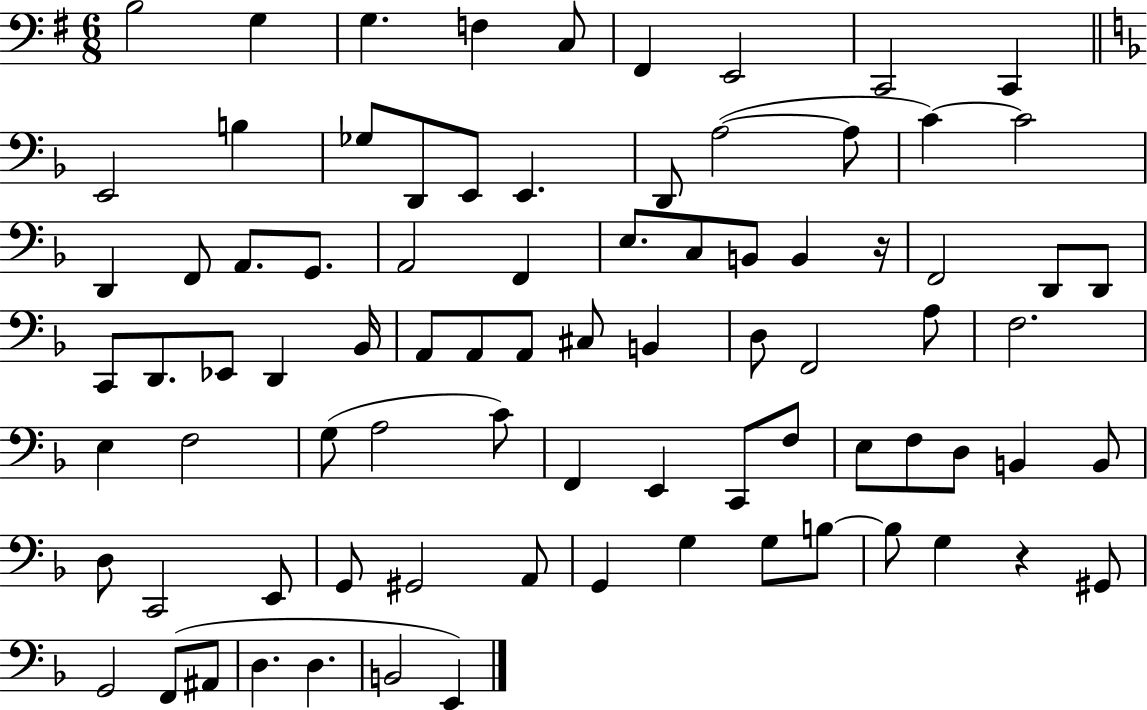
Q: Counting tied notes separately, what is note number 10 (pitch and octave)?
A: E2